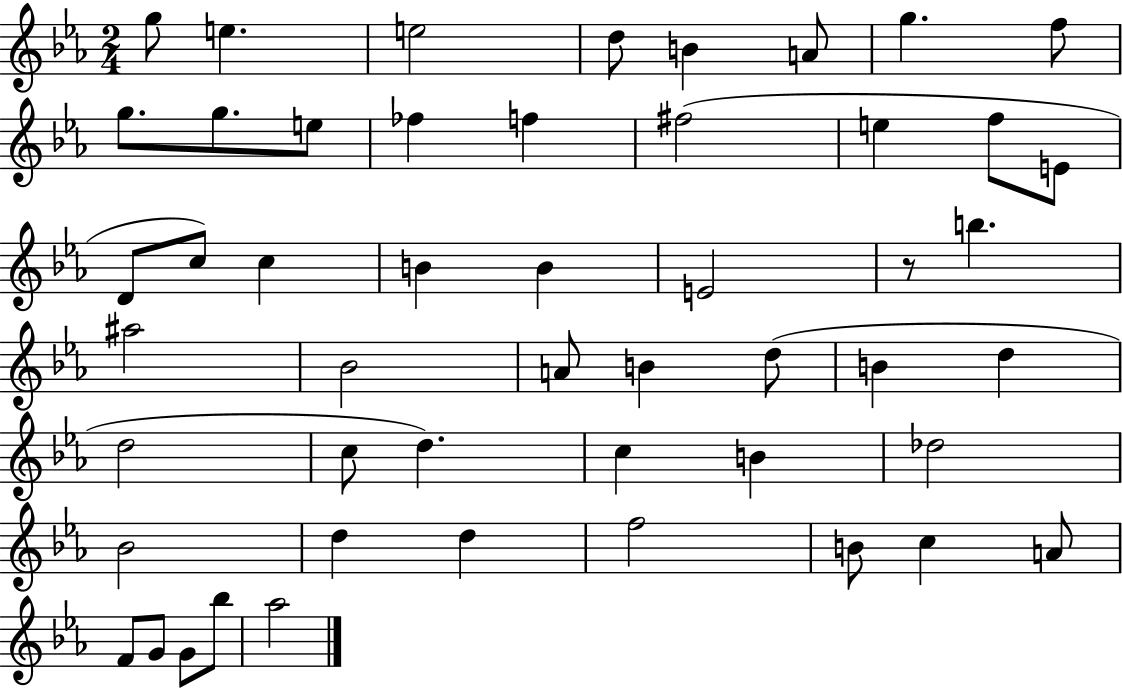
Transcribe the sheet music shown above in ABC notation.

X:1
T:
M:2/4
L:1/8
K:Eb
g =e3 | =e4 | d =B2 =A | g3 f |
g3/2 g3/2 =e | _f2 =f2 | (^f4 | =e2 f =E |
D c) c2 | =B2 =B2 | =E4 | z =b3 |
^a4 | B4 | =A =B2 (d | =B2 d2 |
d4 | c d3) | c2 =B2 | _d4 |
B4 | d2 d2 | f4 | =B c2 =A |
F G G b | a4 |]